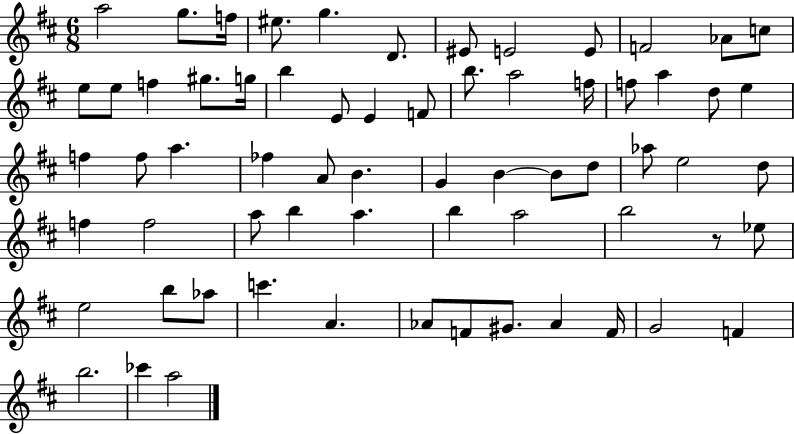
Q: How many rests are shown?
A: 1